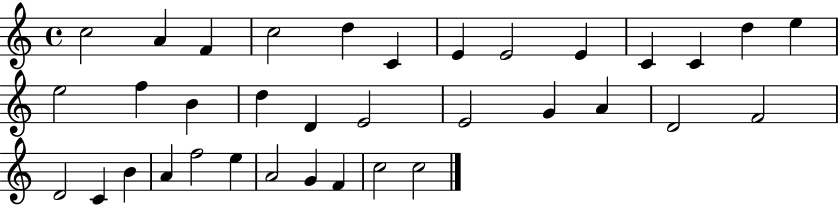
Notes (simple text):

C5/h A4/q F4/q C5/h D5/q C4/q E4/q E4/h E4/q C4/q C4/q D5/q E5/q E5/h F5/q B4/q D5/q D4/q E4/h E4/h G4/q A4/q D4/h F4/h D4/h C4/q B4/q A4/q F5/h E5/q A4/h G4/q F4/q C5/h C5/h